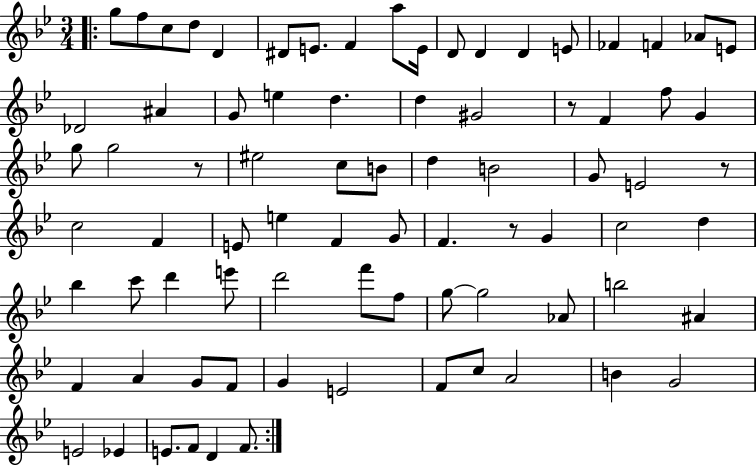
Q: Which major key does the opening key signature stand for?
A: Bb major